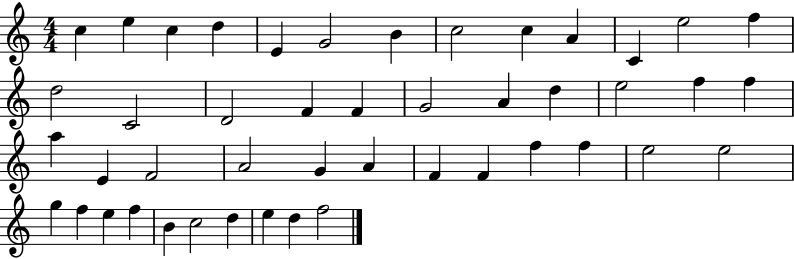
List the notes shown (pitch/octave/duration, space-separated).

C5/q E5/q C5/q D5/q E4/q G4/h B4/q C5/h C5/q A4/q C4/q E5/h F5/q D5/h C4/h D4/h F4/q F4/q G4/h A4/q D5/q E5/h F5/q F5/q A5/q E4/q F4/h A4/h G4/q A4/q F4/q F4/q F5/q F5/q E5/h E5/h G5/q F5/q E5/q F5/q B4/q C5/h D5/q E5/q D5/q F5/h